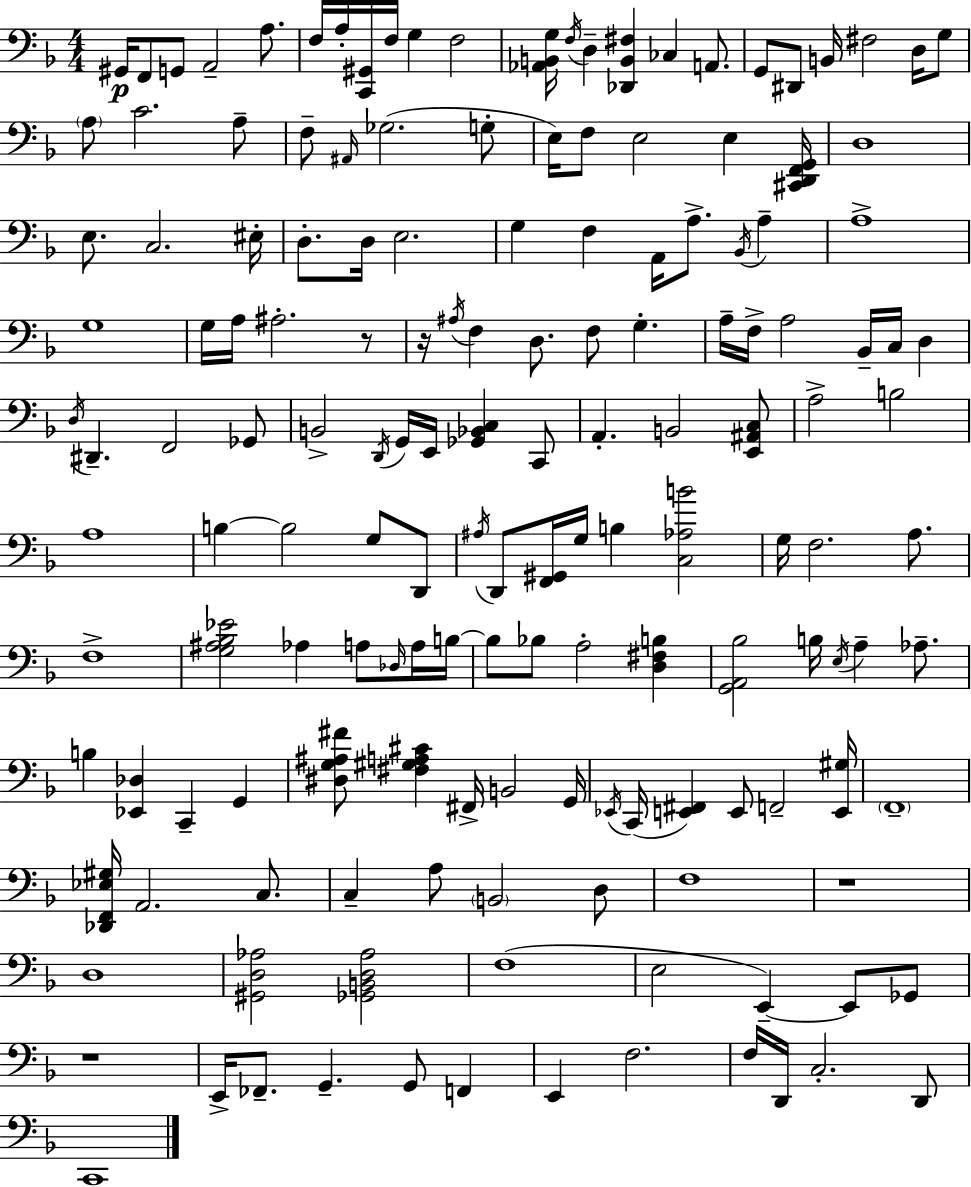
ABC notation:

X:1
T:
M:4/4
L:1/8
K:F clef=bass
!p!^G,,/2 F,, =G,, !tenuto!A,,4 A,3/2 | F,/2 .A,/2 [C,,^G,,]/2 F,/2 =G,2 F,4 | [_A,,=B,,G,]/2 {/F,/2} !tenuto!D,2 [_D,,=B,,^F,]2 _C,2 =A,,3/2 | G,, ^D,, =B,,/2 ^F,4 =D,/2 G, |
A, C6 !tenuto!A, | !tenuto!F, {^A,,/2} (_G,6 .=G, | E,/2) F, E,4 E,2 [^C,,D,,F,,G,,]/2 | D,8 |
E,3/2 C,6 .^E,/2 | .D,3/2 D,/2 E,6 | G,2 F,2 A,,/2 !accent!A,3/2 {/B,,/2} !tenuto!A,2 | !accent!A,8 |
G,8 | G,/2 A,/2 .^A,6 z | z/2 {/^A,/2} F,2 D,3/2 F, .G,3 | !tenuto!A,/2 !accent!F,/2 A,4 !tenuto!B,,/2 C,/2 D,2 |
{/D,/2} !tenuto!^D,,3 F,,4 _G,, | !accent!=B,,4 {/D,,/2} G,,/2 E,,/2 [_G,,_B,,C,]2 C,, | .A,,3 =B,,4 [E,,^A,,C,] | !accent!A,4 =B,4 |
A,8 | =B,2- =B,4 G, D,, | {/^A,/2} D,, [F,,^G,,]/2 =G,/2 =B,2 [C,_A,=B]4 | G,/2 F,6 A,3/2 |
!accent!F,8 | [G,^A,B,_E]4 _A,2 =A, {_D,/2} =A,/2 =B,/2- | =B, _B, .A,4 [D,^F,=B,]2 | [G,,A,,B,]4 =B,/2 {/E,/2} !tenuto!A,2 !tenuto!_A,3/2 |
=B,2 [_E,,_D,]2 !tenuto!C,,2 G,,2 | [^D,G,^A,^F] [^F,^G,=A,^C]2 !accent!^F,,/2 =B,,4 =G,,/2 | {/_E,,/2} (C,,/2 [=E,,^F,,]2) =E,, !tenuto!=F,,4 [=E,,^G,]/2 | !tenuto!F,,8 |
[_D,,F,,_E,^G,]/2 A,,6 C,3/2 | !tenuto!C,2 A, =B,,4 D, | F,8 | z8 |
D,8 | [^G,,D,_A,]4 [_G,,=B,,D,_A,]4 | (F,8 | E,4 !tenuto!E,,2-) E,, _G,, |
z8 | !accent!E,,/2 !tenuto!_F,,3/2 !tenuto!G,,3 G,, =F,,2 | E,,2 F,6 | F,/2 D,,/2 .C,6 D,, |
C,,8 |]